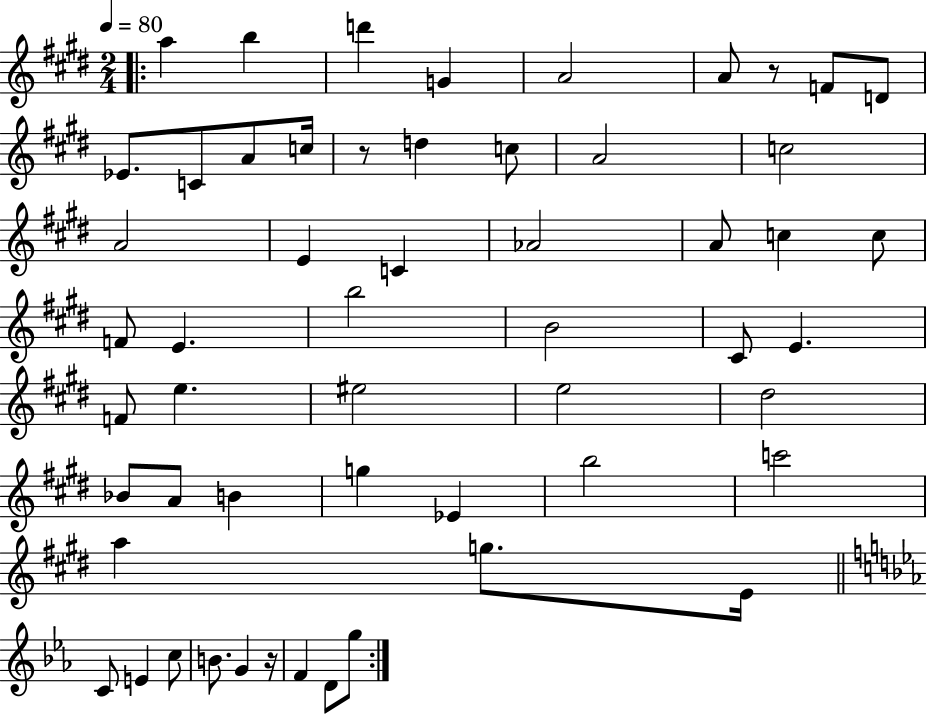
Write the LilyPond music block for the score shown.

{
  \clef treble
  \numericTimeSignature
  \time 2/4
  \key e \major
  \tempo 4 = 80
  \repeat volta 2 { \bar ".|:" a''4 b''4 | d'''4 g'4 | a'2 | a'8 r8 f'8 d'8 | \break ees'8. c'8 a'8 c''16 | r8 d''4 c''8 | a'2 | c''2 | \break a'2 | e'4 c'4 | aes'2 | a'8 c''4 c''8 | \break f'8 e'4. | b''2 | b'2 | cis'8 e'4. | \break f'8 e''4. | eis''2 | e''2 | dis''2 | \break bes'8 a'8 b'4 | g''4 ees'4 | b''2 | c'''2 | \break a''4 g''8. e'16 | \bar "||" \break \key c \minor c'8 e'4 c''8 | b'8. g'4 r16 | f'4 d'8 g''8 | }
}